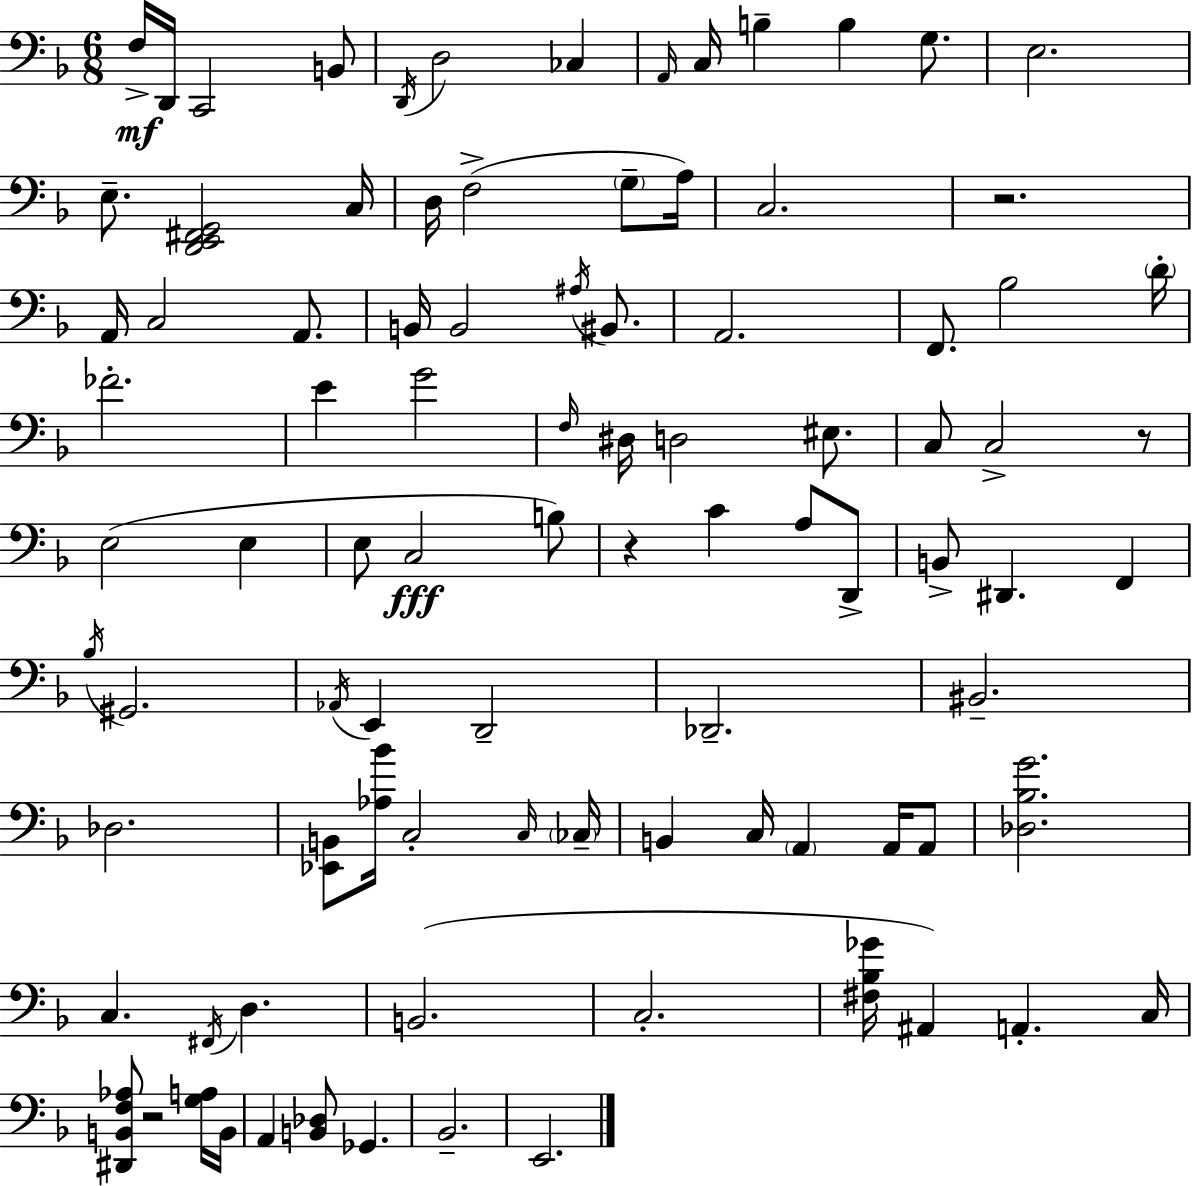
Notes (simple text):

F3/s D2/s C2/h B2/e {D2/s} D3/h Cb3/q {A2/s} C3/s B3/q B3/q G3/e. E3/h. E3/e. [D2,E2,F#2,G2]/h C3/s D3/s F3/h G3/e A3/s C3/h. R/h. A2/s C3/h A2/e. B2/s B2/h {A#3/s} B#2/e. A2/h. F2/e. Bb3/h D4/s Fb4/h. E4/q G4/h {F3/s} D#3/s D3/h E#3/e. C3/e C3/h R/e E3/h E3/q E3/e C3/h B3/e R/q C4/q A3/e D2/e B2/e D#2/q. F2/q {Bb3/s} G#2/h. {Ab2/s} E2/q D2/h Db2/h. B#2/h. Db3/h. [Eb2,B2]/e [Ab3,Bb4]/s C3/h {C3/s} Cb3/s B2/q C3/s A2/q A2/s A2/e [Db3,Bb3,G4]/h. C3/q. {F#2/s} D3/q. B2/h. C3/h. [F#3,Bb3,Gb4]/s A#2/q A2/q. C3/s [D#2,B2,F3,Ab3]/e R/h [G3,A3]/s B2/s A2/q [B2,Db3]/e Gb2/q. Bb2/h. E2/h.